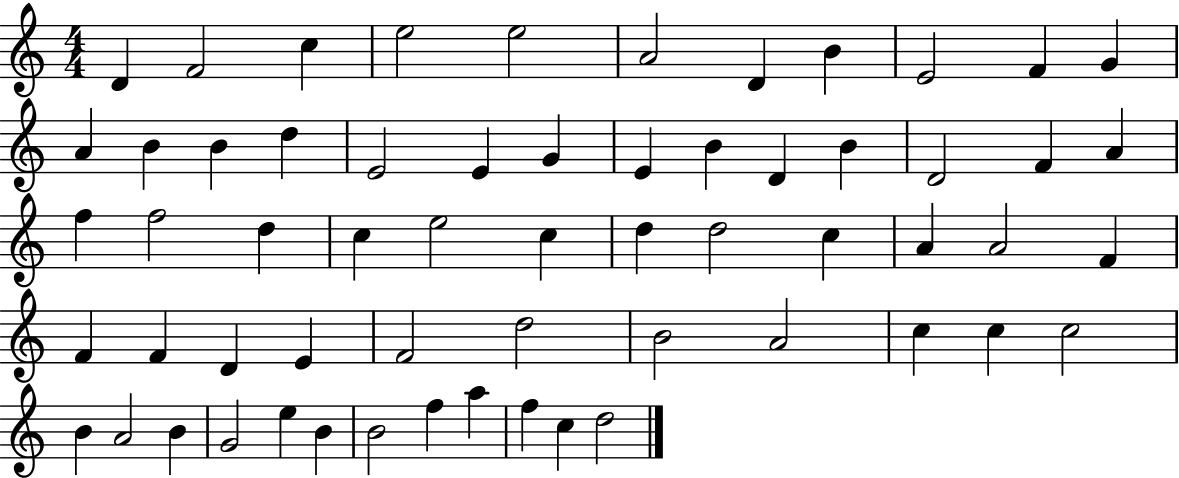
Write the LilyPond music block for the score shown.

{
  \clef treble
  \numericTimeSignature
  \time 4/4
  \key c \major
  d'4 f'2 c''4 | e''2 e''2 | a'2 d'4 b'4 | e'2 f'4 g'4 | \break a'4 b'4 b'4 d''4 | e'2 e'4 g'4 | e'4 b'4 d'4 b'4 | d'2 f'4 a'4 | \break f''4 f''2 d''4 | c''4 e''2 c''4 | d''4 d''2 c''4 | a'4 a'2 f'4 | \break f'4 f'4 d'4 e'4 | f'2 d''2 | b'2 a'2 | c''4 c''4 c''2 | \break b'4 a'2 b'4 | g'2 e''4 b'4 | b'2 f''4 a''4 | f''4 c''4 d''2 | \break \bar "|."
}